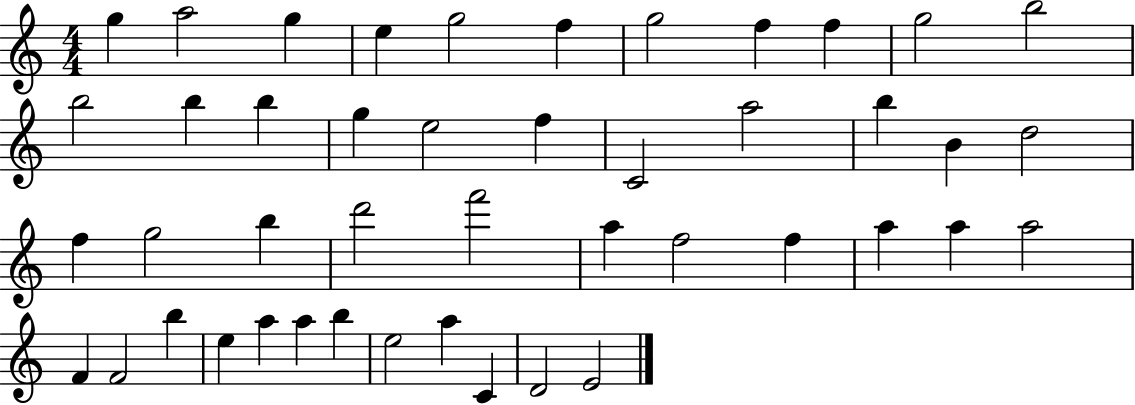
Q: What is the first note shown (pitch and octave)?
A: G5